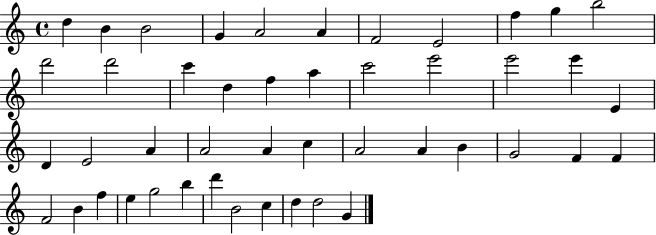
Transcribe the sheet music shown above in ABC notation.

X:1
T:
M:C
L:1/8
K:C
d2 B2 B4 | G2 A4 A2 | F4 E4 | f2 g2 b4 |
d'4 d'4 | c'2 d2 f2 a2 | c'4 e'4 | e'4 e'2 E2 |
D2 E4 A2 | A4 A2 c2 | A4 A2 B2 | G4 F2 F2 |
F4 B2 f2 | e2 g4 b2 | d'2 B4 c2 | d2 d4 G2 |]